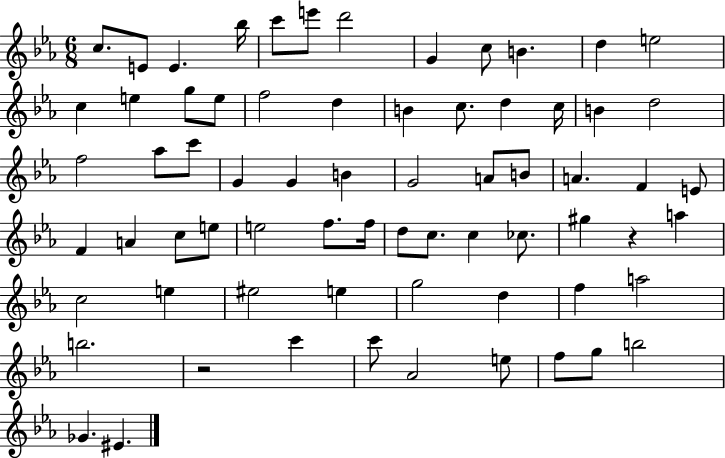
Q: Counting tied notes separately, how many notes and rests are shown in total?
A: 69